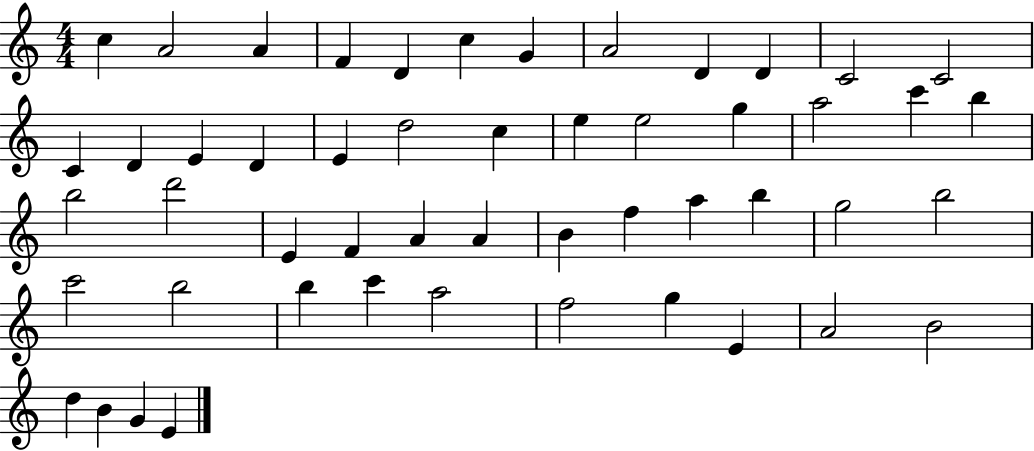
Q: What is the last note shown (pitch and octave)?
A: E4